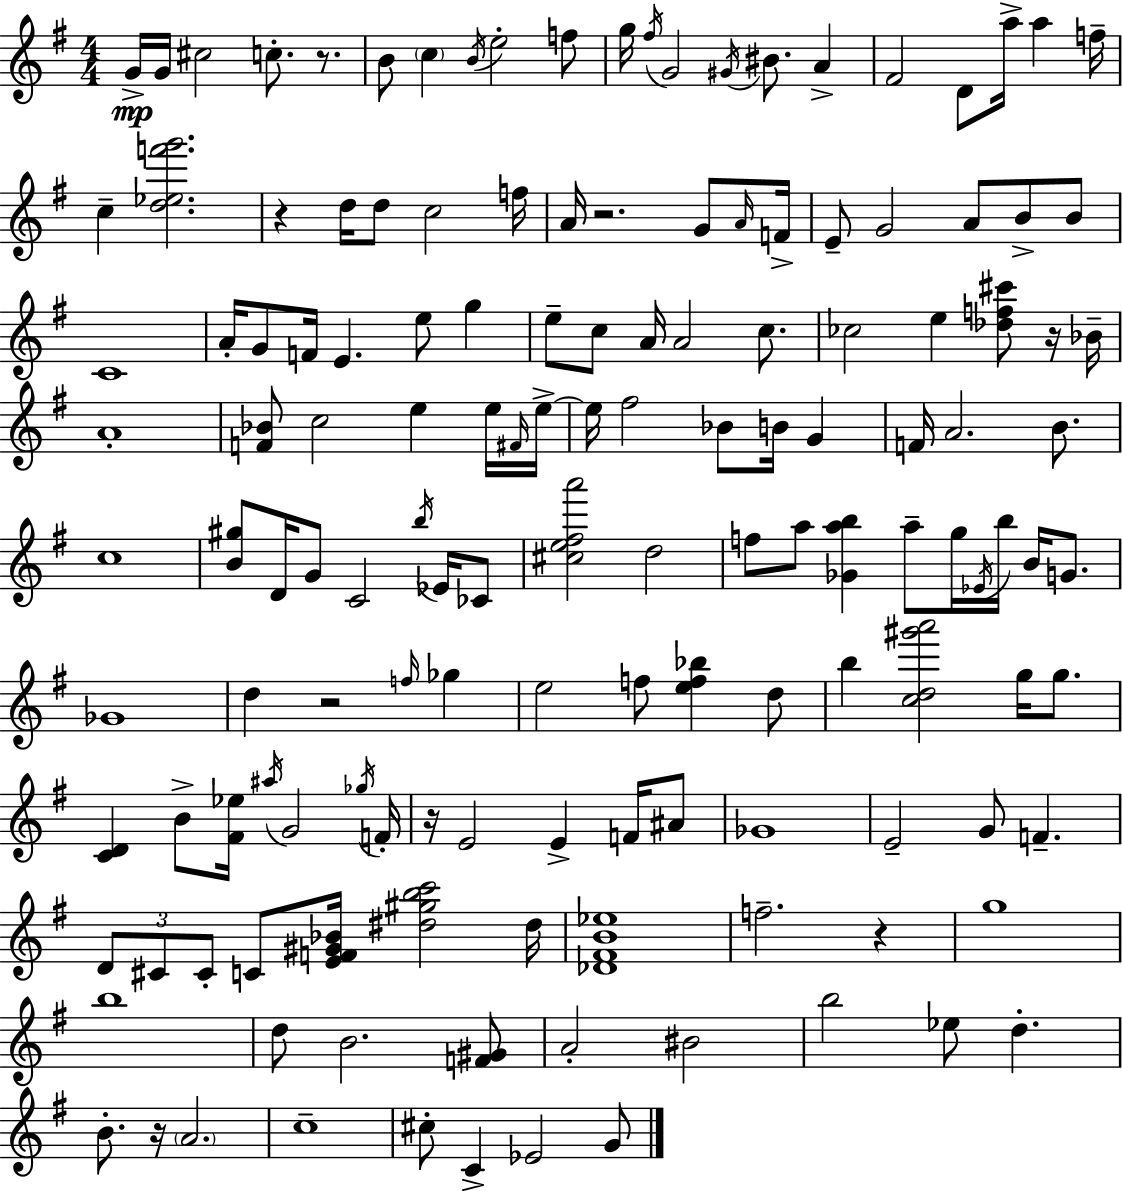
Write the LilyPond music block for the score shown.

{
  \clef treble
  \numericTimeSignature
  \time 4/4
  \key e \minor
  g'16->\mp g'16 cis''2 c''8.-. r8. | b'8 \parenthesize c''4 \acciaccatura { b'16 } e''2-. f''8 | g''16 \acciaccatura { fis''16 } g'2 \acciaccatura { gis'16 } bis'8. a'4-> | fis'2 d'8 a''16-> a''4 f''16-- | \break c''4-- <d'' ees'' f''' g'''>2. | r4 d''16 d''8 c''2 f''16 | a'16 r2. g'8 \grace { a'16 } f'16-> | e'8-- g'2 a'8 b'8-> b'8 | \break c'1 | a'16-. g'8 f'16 e'4. e''8 g''4 | e''8-- c''8 a'16 a'2 c''8. | ces''2 e''4 <des'' f'' cis'''>8 r16 bes'16-- | \break a'1-. | <f' bes'>8 c''2 e''4 e''16 \grace { fis'16 } e''16->~ | e''16 fis''2 bes'8 b'16 g'4 | f'16 a'2. b'8. | \break c''1 | <b' gis''>8 d'16 g'8 c'2 \acciaccatura { b''16 } ees'16 ces'8 | <cis'' e'' fis'' a'''>2 d''2 | f''8 a''8 <ges' a'' b''>4 a''8-- g''16 \acciaccatura { ees'16 } b''16 b'16 g'8. | \break ges'1 | d''4 r2 \grace { f''16 } ges''4 | e''2 f''8 <e'' f'' bes''>4 d''8 | b''4 <c'' d'' gis''' a'''>2 g''16 g''8. | \break <c' d'>4 b'8-> <fis' ees''>16 \acciaccatura { ais''16 } g'2 \acciaccatura { ges''16 } f'16-. | r16 e'2 e'4-> f'16 ais'8 | ges'1 | e'2-- g'8 f'4.-- | \break \tuplet 3/2 { d'8 cis'8 cis'8-. } c'8 <e' f' gis' bes'>16 <dis'' gis'' b'' c'''>2 dis''16 | <des' fis' b' ees''>1 | f''2.-- r4 | g''1 | \break b''1 | d''8 b'2. <f' gis'>8 | a'2-. bis'2 | b''2 ees''8 d''4.-. | \break b'8.-. r16 \parenthesize a'2. | c''1-- | cis''8-. c'4-> ees'2 g'8 | \bar "|."
}